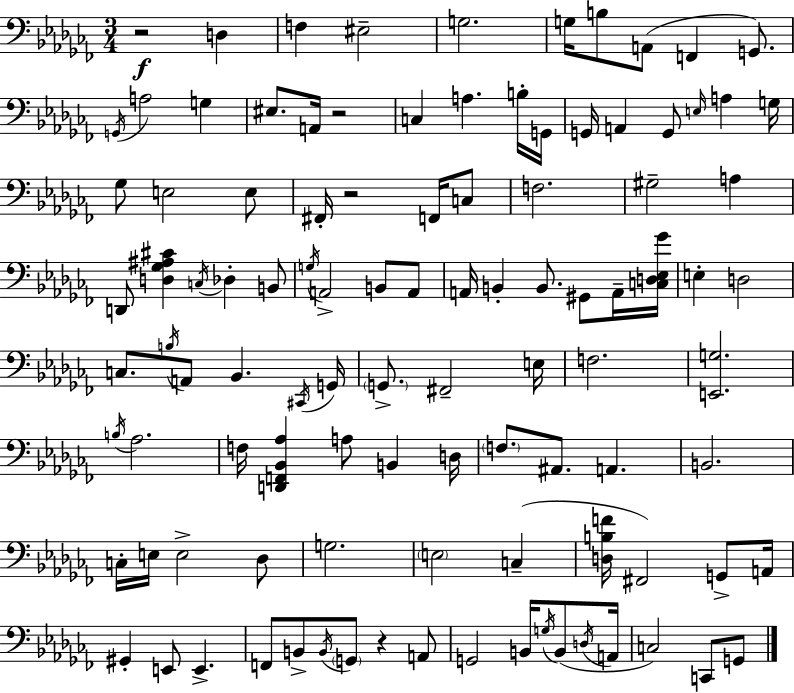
{
  \clef bass
  \numericTimeSignature
  \time 3/4
  \key aes \minor
  r2\f d4 | f4 eis2-- | g2. | g16 b8 a,8( f,4 g,8.) | \break \acciaccatura { g,16 } a2 g4 | eis8. a,16 r2 | c4 a4. b16-. g,16 | g,16 a,4 g,8 \grace { e16 } a4 g16 | \break ges8 e2 e8 | fis,16-. r2 f,16 c8 | f2. | gis2-- a4 | \break d,8 <d ges ais cis'>4 \acciaccatura { c16 } des4-. b,8 | \acciaccatura { g16 } a,2-> b,8 a,8 | a,16 b,4-. b,8. gis,8 a,16-- <c d ees ges'>16 | e4-. d2 | \break c8. \acciaccatura { b16 } a,8 bes,4. \acciaccatura { cis,16 } g,16 | \parenthesize g,8.-> fis,2-- e16 | f2. | <e, g>2. | \break \acciaccatura { b16 } aes2. | f16 <d, f, bes, aes>4 a8 b,4 d16 | \parenthesize f8. ais,8. a,4. | b,2. | \break c16-. e16 e2-> des8 | g2. | \parenthesize e2 c4--( | <d b f'>16 fis,2) g,8-> a,16 | \break gis,4-. e,8 e,4.-> | f,8 b,8-> \acciaccatura { b,16 } \parenthesize g,8 r4 a,8 | g,2 b,16 \acciaccatura { g16 }( b,8 \acciaccatura { d16 } a,16 | c2) c,8 g,8 | \break \bar "|."
}